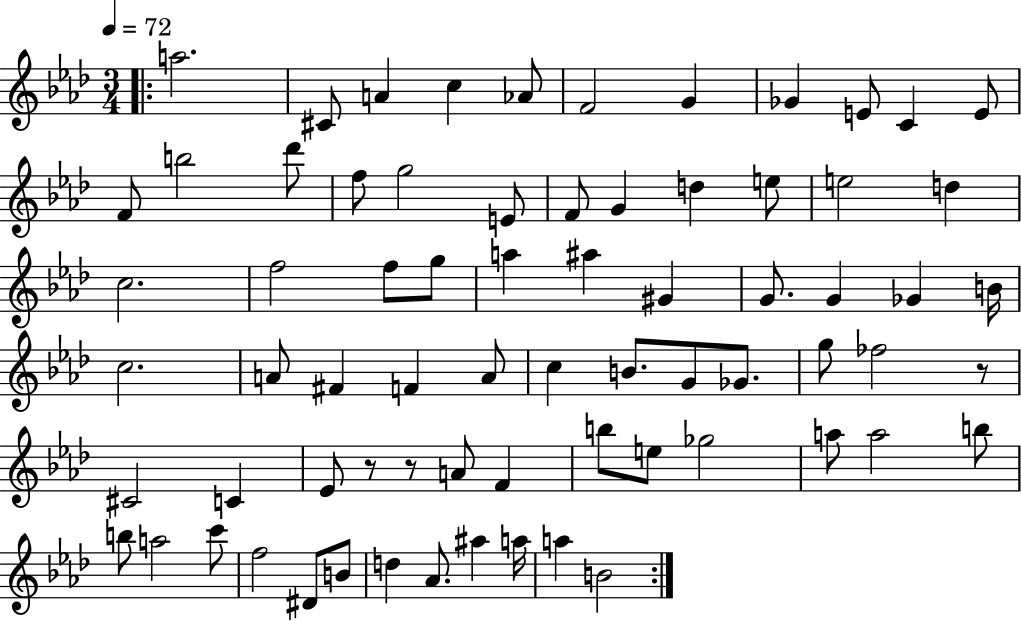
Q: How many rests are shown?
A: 3